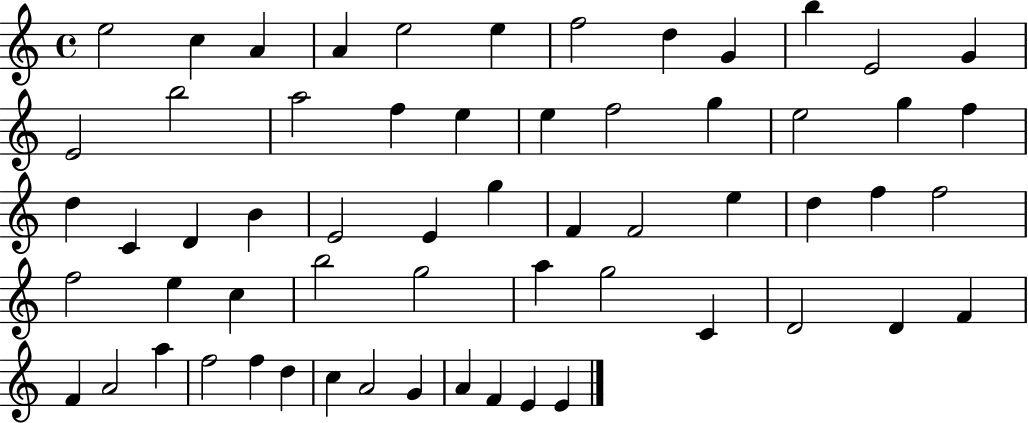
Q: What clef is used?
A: treble